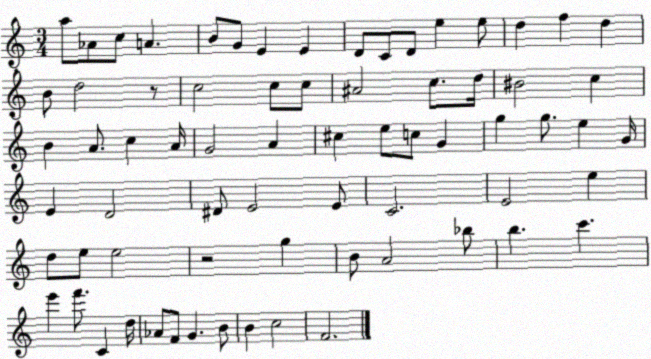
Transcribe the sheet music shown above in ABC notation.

X:1
T:
M:3/4
L:1/8
K:C
a _A c =A3 | B G E2 E2 | D C D e2 e | d2 f2 d2 |
B d4 z | c4 c c | ^A4 c3/2 d/2 | ^B4 c2 |
B2 A3/2 c2 A/2 | G4 A2 | ^c2 e =c G2 | g2 g3/2 e2 G/2 |
E2 D4 | ^D E4 E | C6 | E4 e2 |
d e e4 | z4 g2 | B A4 _b | b3 c'3 |
e'2 f'3/2 C2 d/2 | _A F G3 B | B2 c4 | F6 |]